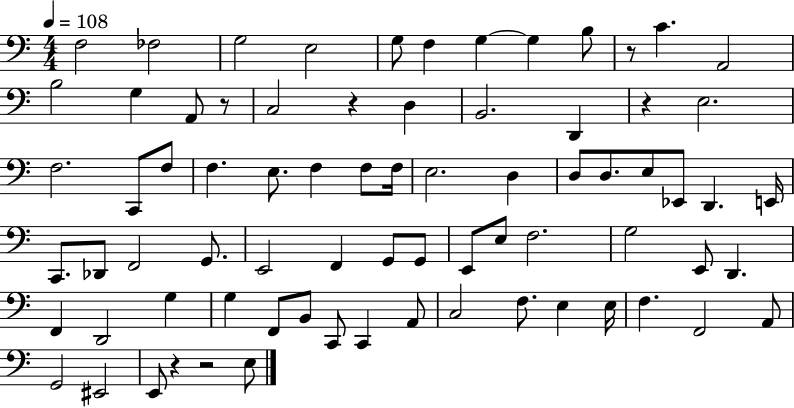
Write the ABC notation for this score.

X:1
T:
M:4/4
L:1/8
Q:1/4=108
K:C clef=bass
F,4 _F,4 | G,4 E,4 | G, F,2 G,2- G,2 B, | z C3 A,,4 |
B,4 G,2 A,, z | C,4 z2 D,2 | B,,6 D,,2 | z2 E,6 |
F,6 C,, F, | F,3 E,3/2 F,2 F, F,/2 | E,6 D,2 | D, D,3/2 E, _E,, D,,3 =E,,/2 |
C,,3/2 _D,, F,,4 G,,3/2 | E,,4 F,,2 G,, G,, | E,, E, F,6 | G,4 E,, D,,3 |
F,,2 D,,4 G,2 | G,2 F,, B,, C,, C,,2 A,, | C,4 F,3/2 E,2 E,/2 | F,3 F,,4 A,, |
G,,4 ^E,,4 | E,, z2 z4 E, |]